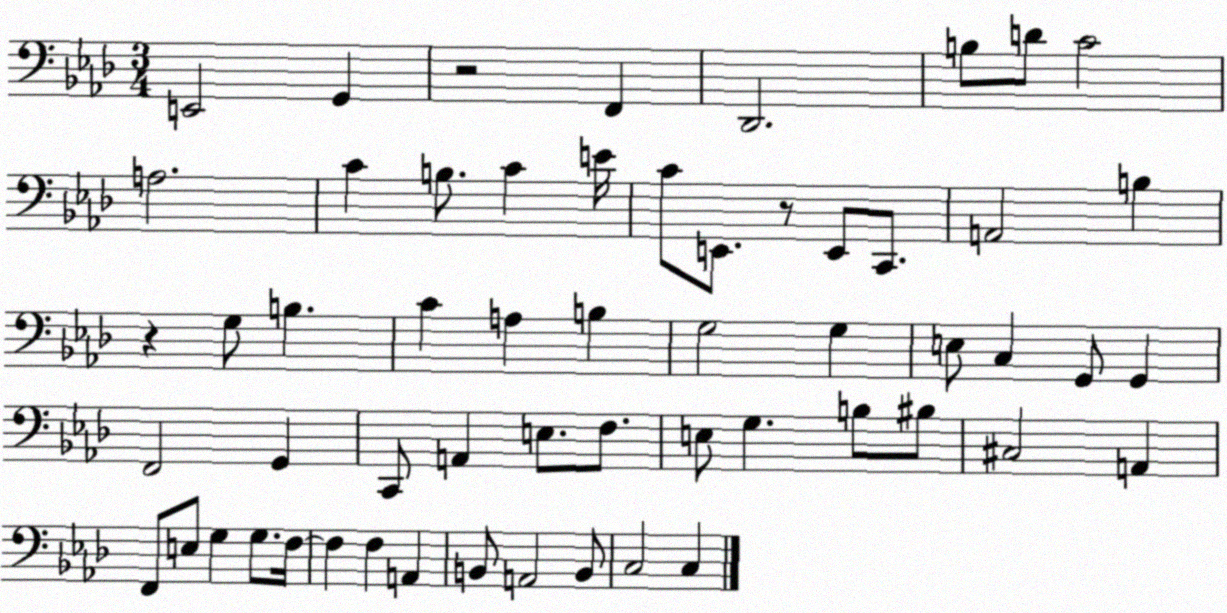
X:1
T:
M:3/4
L:1/8
K:Ab clef=bass
=E,,4 G,,2 | z4 F,,2 | D,,6 | =B, =D C4 |
=A,6 | C2 =B,3/2 C2 =E/2 | C =E,,3/2 z =E,, C,,3/2 | =A,,4 =B,2 |
z2 G, =B,3 | C2 =A,2 =B,2 | G,4 G,2 | =E, C,2 G,, G,,2 |
F,,4 G,,2 | C,, =A,,2 =E,3/2 F,3/2 | =E, G,3 =B, ^B, | ^C,4 =A,,2 |
F,, =E, G,2 G,3/2 F,/2- | F,2 F,2 =A,,2 | =B,, =A,,4 =B,, | C,4 C,2 |]